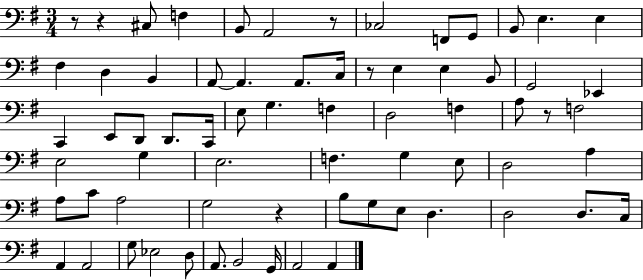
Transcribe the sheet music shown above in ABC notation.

X:1
T:
M:3/4
L:1/8
K:G clef=bass
z z2 ^C, =F,2 | B,, A,,4 z | _C,4 =F,, G,, | B,, E,3 E,2 |
F,2 D,2 B,,2 | A,,- A,,3 A,,3/2 C,/2 | z E,2 E,2 B,, | G,,4 _E,,2 |
C,,2 E,, D,, D,,3/2 C,,/2 | E, G,3 =F,2 | D,4 =F,2 | A, z =F,4 |
E,4 G,2 | E,6 | =F,3 G,2 E, | D,4 A,2 |
A, C A,4 | G,4 z2 | B, G, E, D,3 | D,4 D,3/2 C,/2 |
A,,2 A,,4 | G, _E,4 D, | A,,3/2 B,,4 G,,/2 | A,,4 A,,2 |]